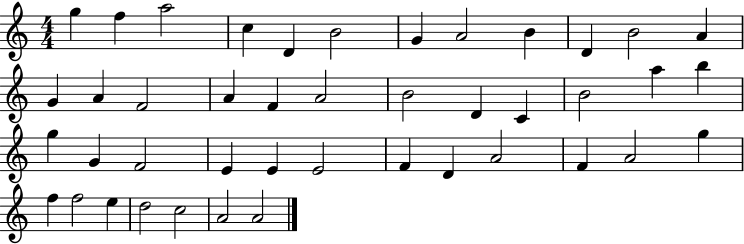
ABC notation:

X:1
T:
M:4/4
L:1/8
K:C
g2 f2 a4 | c2 D2 B4 | G2 A4 B2 | D2 B4 A2 |
G2 A2 F4 | A2 F2 A4 | B4 D2 C2 | B4 a2 b2 |
g2 G2 F4 | E2 E2 E4 | F2 D2 A4 | F2 A4 g2 |
f2 f4 e2 | d4 c4 | A4 A4 |]